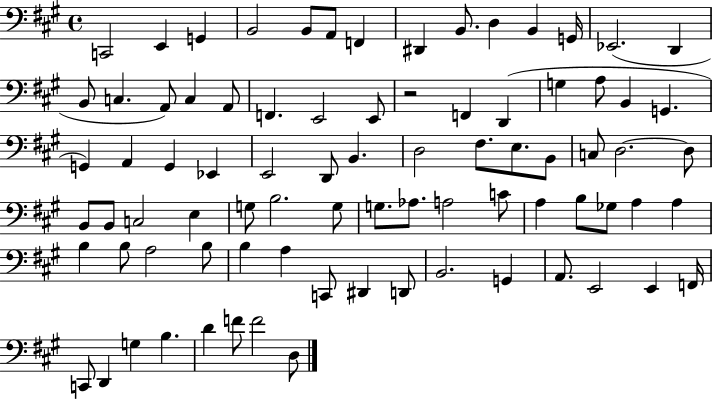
C2/h E2/q G2/q B2/h B2/e A2/e F2/q D#2/q B2/e. D3/q B2/q G2/s Eb2/h. D2/q B2/e C3/q. A2/e C3/q A2/e F2/q. E2/h E2/e R/h F2/q D2/q G3/q A3/e B2/q G2/q. G2/q A2/q G2/q Eb2/q E2/h D2/e B2/q. D3/h F#3/e. E3/e. B2/e C3/e D3/h. D3/e B2/e B2/e C3/h E3/q G3/e B3/h. G3/e G3/e. Ab3/e. A3/h C4/e A3/q B3/e Gb3/e A3/q A3/q B3/q B3/e A3/h B3/e B3/q A3/q C2/e D#2/q D2/e B2/h. G2/q A2/e. E2/h E2/q F2/s C2/e D2/q G3/q B3/q. D4/q F4/e F4/h D3/e